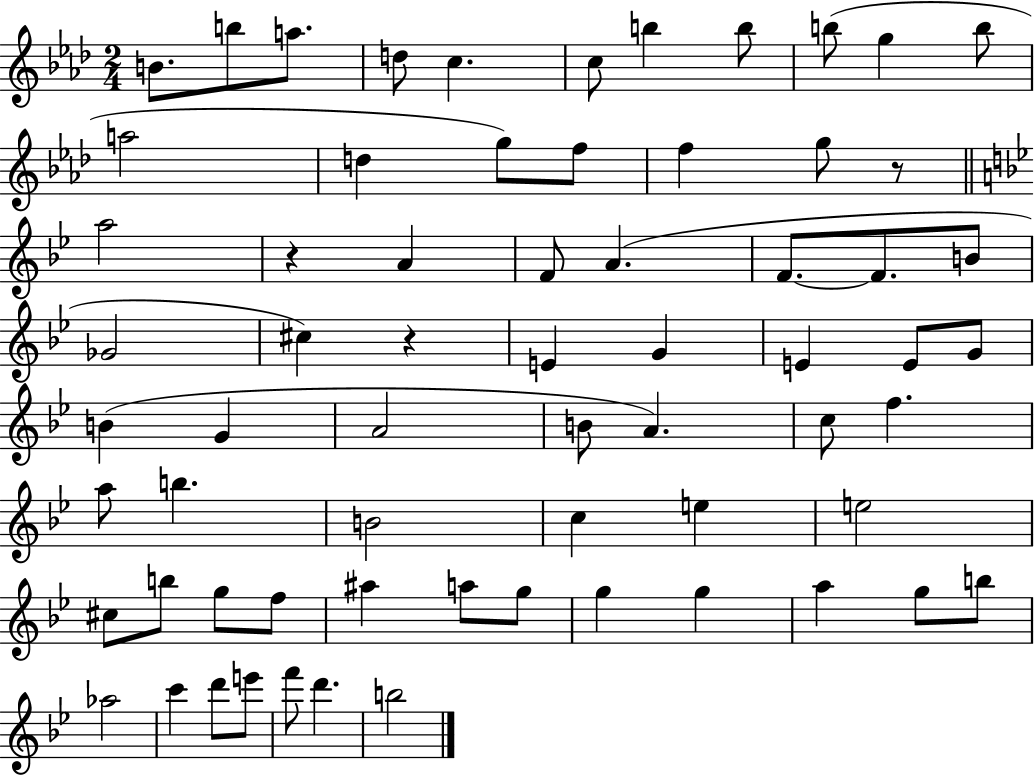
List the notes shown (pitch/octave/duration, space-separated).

B4/e. B5/e A5/e. D5/e C5/q. C5/e B5/q B5/e B5/e G5/q B5/e A5/h D5/q G5/e F5/e F5/q G5/e R/e A5/h R/q A4/q F4/e A4/q. F4/e. F4/e. B4/e Gb4/h C#5/q R/q E4/q G4/q E4/q E4/e G4/e B4/q G4/q A4/h B4/e A4/q. C5/e F5/q. A5/e B5/q. B4/h C5/q E5/q E5/h C#5/e B5/e G5/e F5/e A#5/q A5/e G5/e G5/q G5/q A5/q G5/e B5/e Ab5/h C6/q D6/e E6/e F6/e D6/q. B5/h